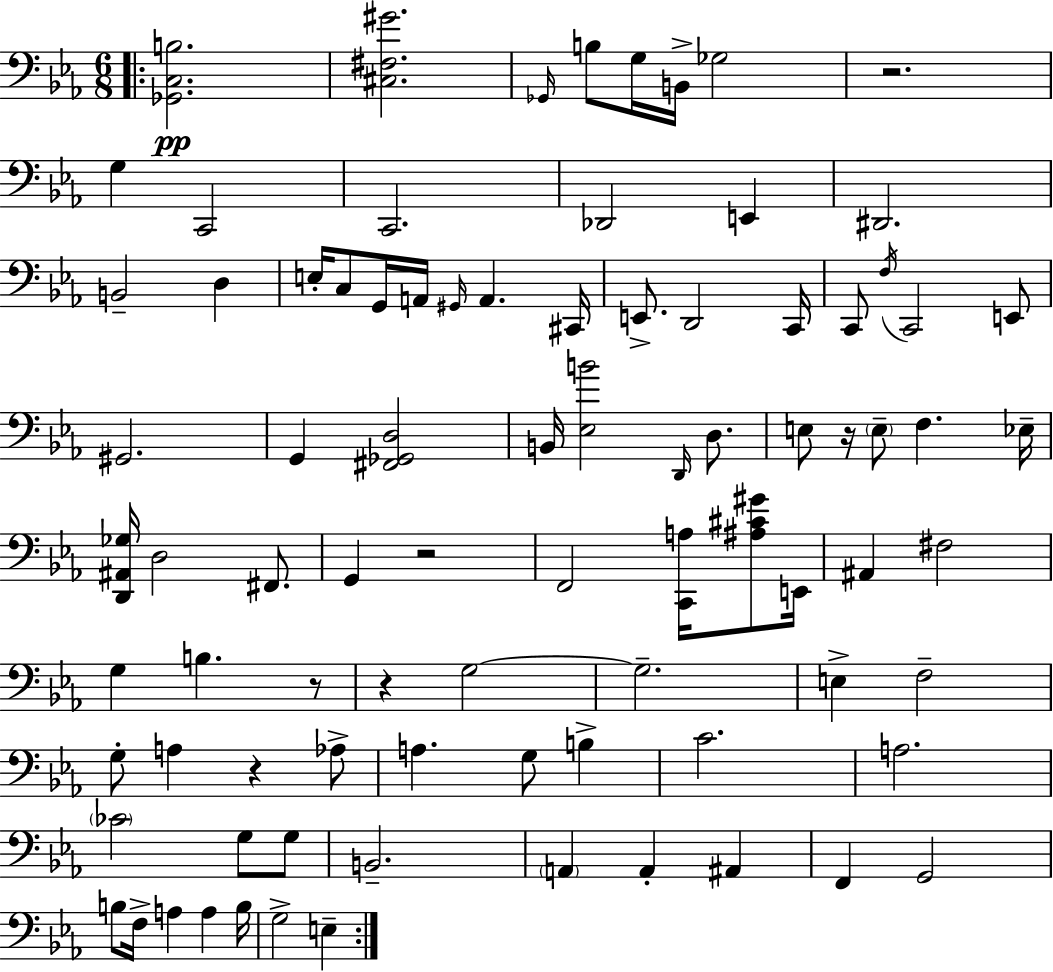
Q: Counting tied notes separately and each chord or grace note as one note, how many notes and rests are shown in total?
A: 86